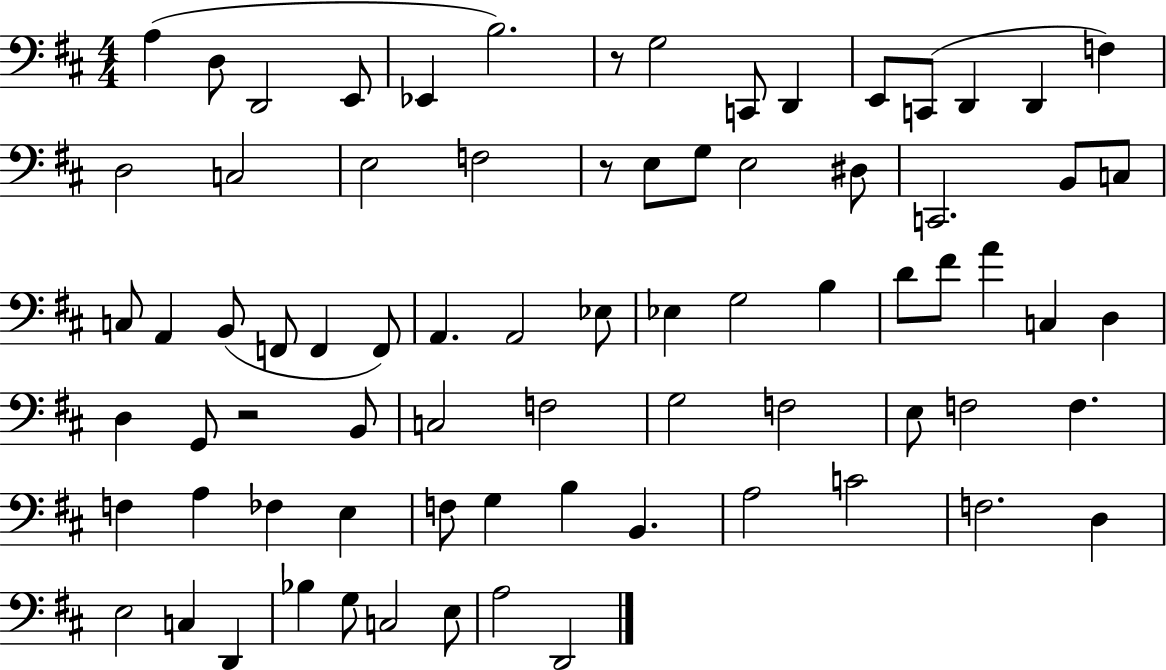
X:1
T:
M:4/4
L:1/8
K:D clef=bass
(A,2 D, D,,4 E,, | _E,,2 B,6) | z G,4 =C,, D,,2 | E,, (=C,, D,,2 D,,2 =F,2) |
D,4 =C,4 | E,4 =F,4 | z E, G, E,4 ^D, | =C,,6 B,, =C, |
=C, A,,2 (B,, =F,, =F,,2 =F,,) | A,,3 A,,4 _E, | _E,2 G,4 B,2 | D F A2 =C,2 D,2 |
D,2 G,, z4 B,, | =C,4 =F,4 | G,4 =F,4 | E, =F,4 =F,3 |
=F,2 A,2 _F,2 E,2 | =F, G,2 B,2 B,,3 | A,4 =C4 | =F,6 D,2 |
E,4 =C,2 D,,2 | _B,2 G, =C,4 E, | A,4 D,,4 |]